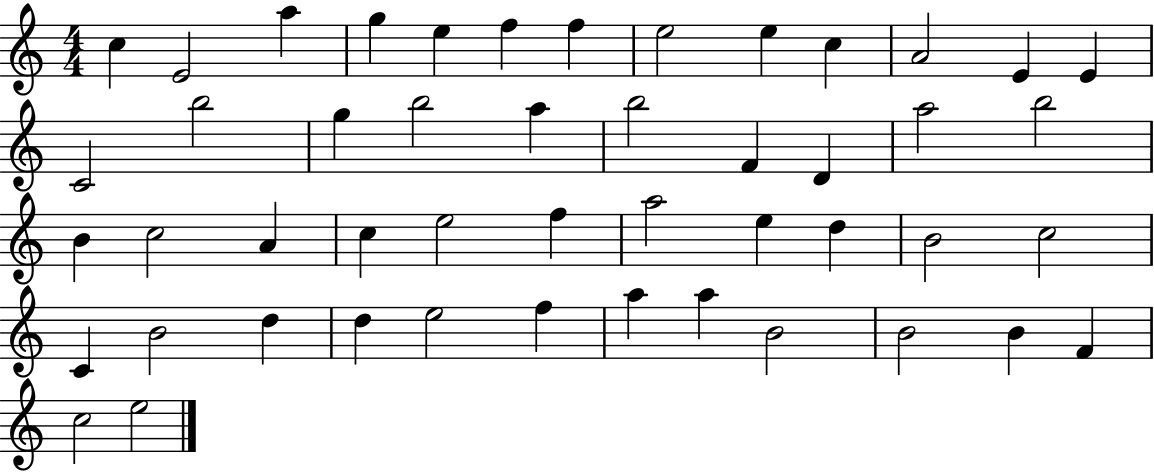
{
  \clef treble
  \numericTimeSignature
  \time 4/4
  \key c \major
  c''4 e'2 a''4 | g''4 e''4 f''4 f''4 | e''2 e''4 c''4 | a'2 e'4 e'4 | \break c'2 b''2 | g''4 b''2 a''4 | b''2 f'4 d'4 | a''2 b''2 | \break b'4 c''2 a'4 | c''4 e''2 f''4 | a''2 e''4 d''4 | b'2 c''2 | \break c'4 b'2 d''4 | d''4 e''2 f''4 | a''4 a''4 b'2 | b'2 b'4 f'4 | \break c''2 e''2 | \bar "|."
}